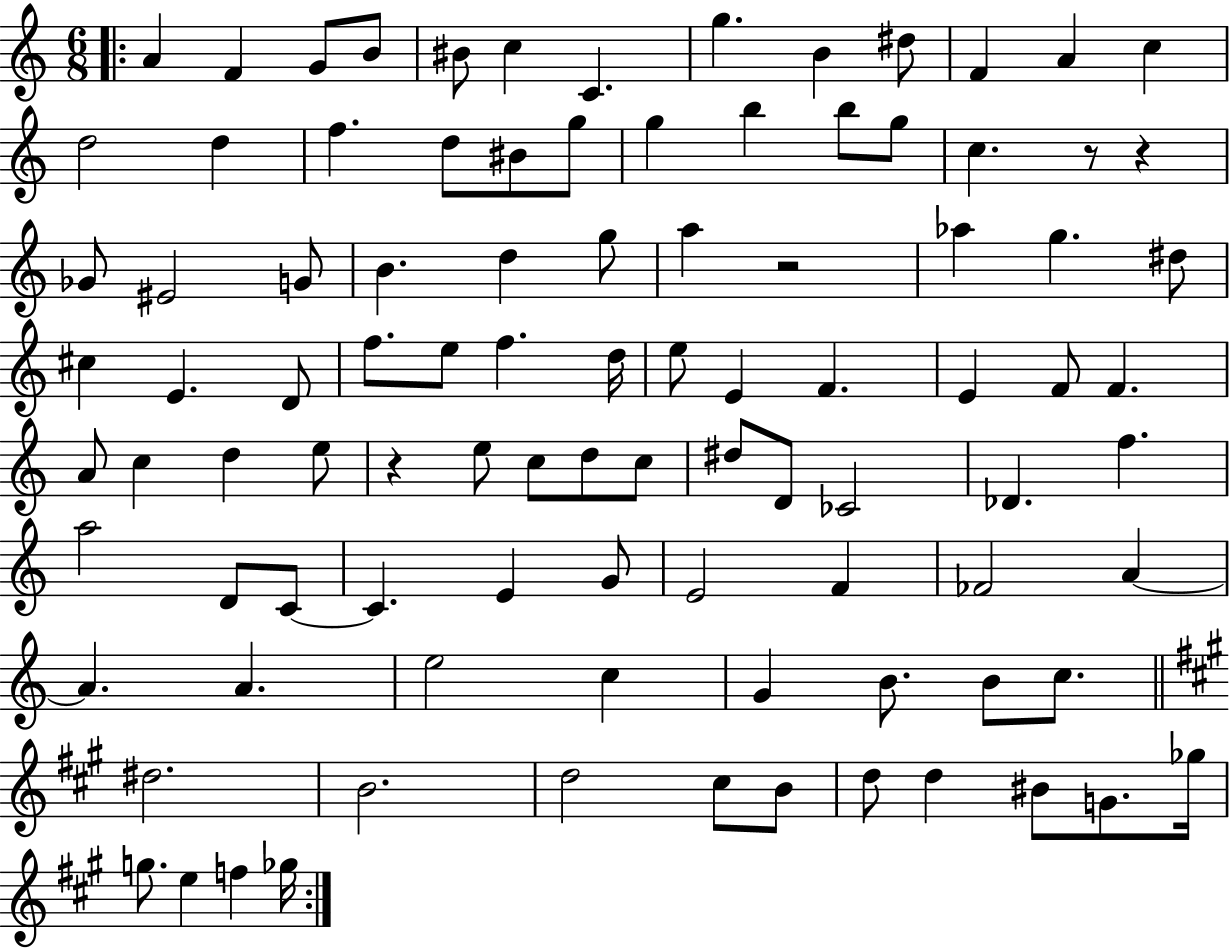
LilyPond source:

{
  \clef treble
  \numericTimeSignature
  \time 6/8
  \key c \major
  \repeat volta 2 { \bar ".|:" a'4 f'4 g'8 b'8 | bis'8 c''4 c'4. | g''4. b'4 dis''8 | f'4 a'4 c''4 | \break d''2 d''4 | f''4. d''8 bis'8 g''8 | g''4 b''4 b''8 g''8 | c''4. r8 r4 | \break ges'8 eis'2 g'8 | b'4. d''4 g''8 | a''4 r2 | aes''4 g''4. dis''8 | \break cis''4 e'4. d'8 | f''8. e''8 f''4. d''16 | e''8 e'4 f'4. | e'4 f'8 f'4. | \break a'8 c''4 d''4 e''8 | r4 e''8 c''8 d''8 c''8 | dis''8 d'8 ces'2 | des'4. f''4. | \break a''2 d'8 c'8~ | c'4. e'4 g'8 | e'2 f'4 | fes'2 a'4~ | \break a'4. a'4. | e''2 c''4 | g'4 b'8. b'8 c''8. | \bar "||" \break \key a \major dis''2. | b'2. | d''2 cis''8 b'8 | d''8 d''4 bis'8 g'8. ges''16 | \break g''8. e''4 f''4 ges''16 | }
}